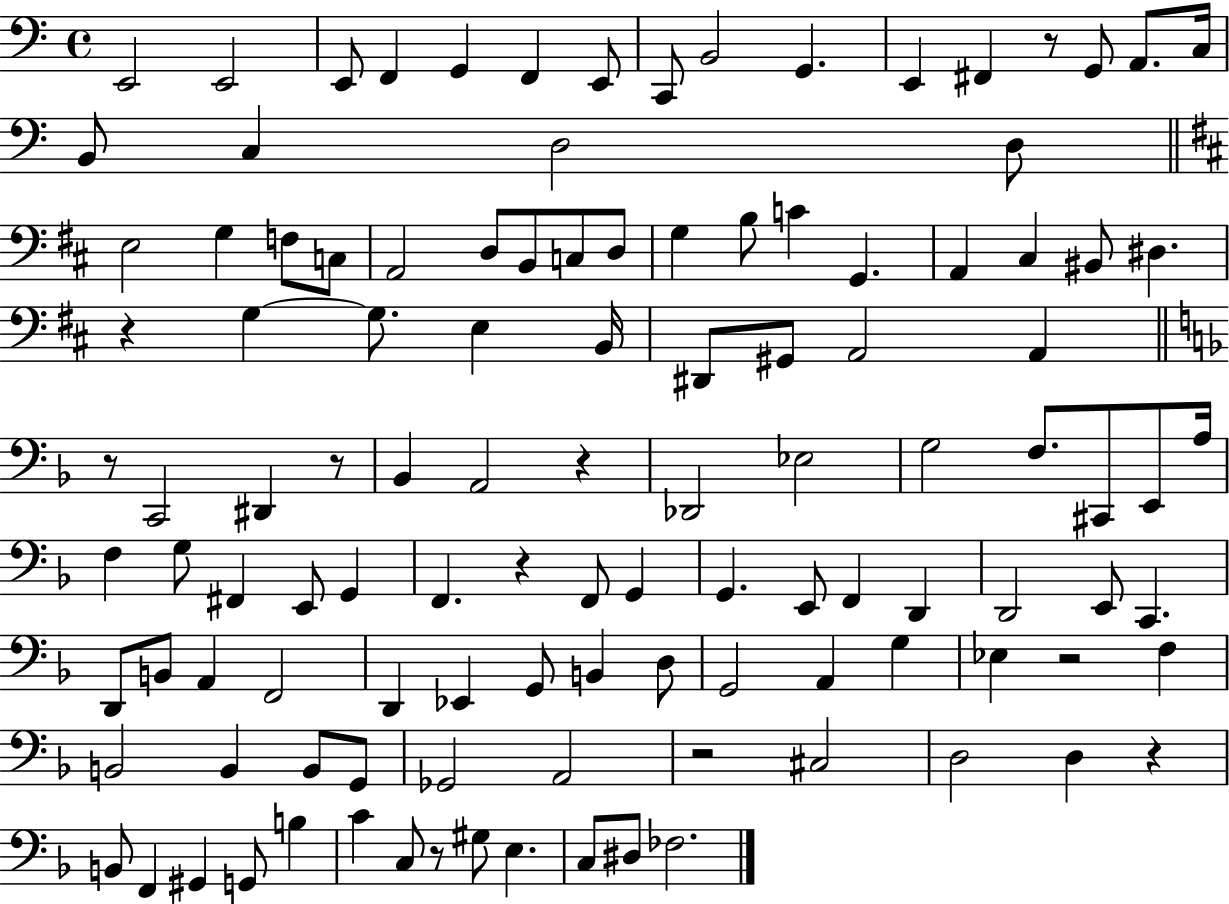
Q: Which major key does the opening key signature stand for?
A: C major